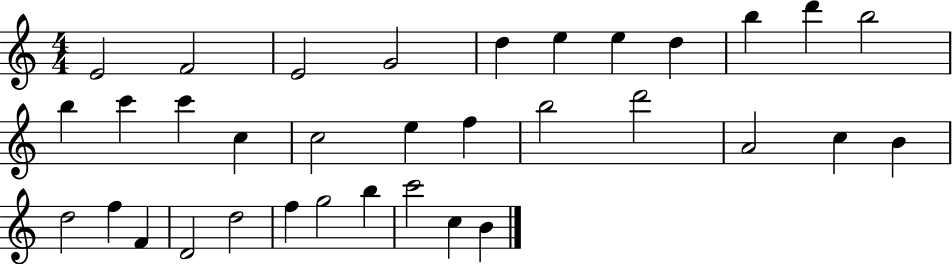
E4/h F4/h E4/h G4/h D5/q E5/q E5/q D5/q B5/q D6/q B5/h B5/q C6/q C6/q C5/q C5/h E5/q F5/q B5/h D6/h A4/h C5/q B4/q D5/h F5/q F4/q D4/h D5/h F5/q G5/h B5/q C6/h C5/q B4/q